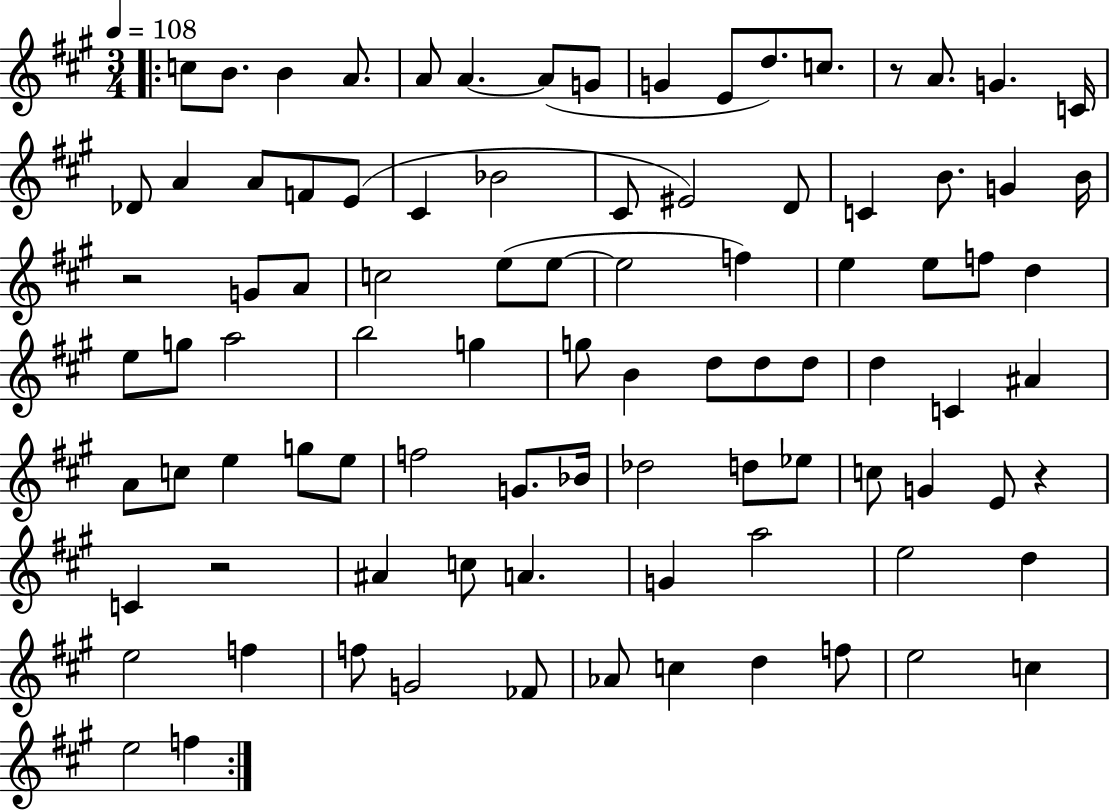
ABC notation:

X:1
T:
M:3/4
L:1/8
Q:1/4=108
K:A
|: =c B3/2 B2 A3/2 | A A3- (A =G | =G2 E d3/2) =c3/2 | z A3/2 =G3 =C/2 |
_D A2 A =F (E | C2 _B4 | C ^E4) D | =C2 B3/2 =G2 B/2 |
z4 =G A | =c4 (e e- | e4 =f2) | e2 e =f d2 |
e =g a4 | b4 =g2 | =g B2 d d d | d2 =C2 ^A2 |
A =c e2 =g e | =f4 =G3/2 _B/2 | _d4 =d _e | =c =G2 E z2 |
=C2 z4 | ^A2 =c =A3 | =G2 a4 | e4 d2 |
e4 =f2 | =f =G4 _F | _A =c2 d2 =f | e4 =c2 |
e4 =f2 :|